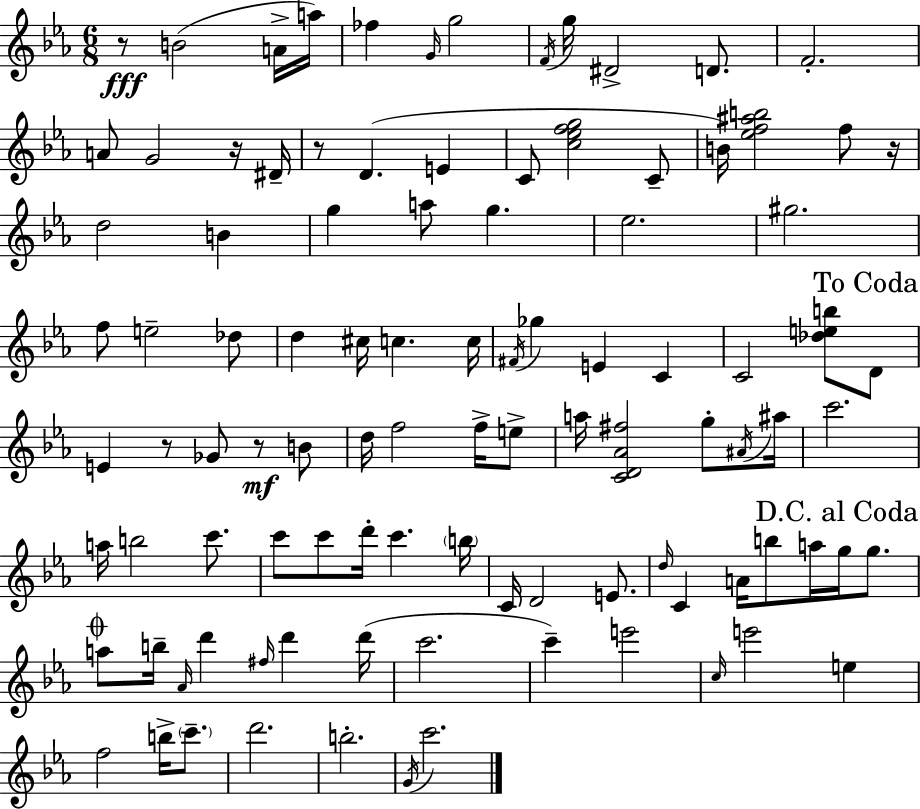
{
  \clef treble
  \numericTimeSignature
  \time 6/8
  \key ees \major
  r8\fff b'2( a'16-> a''16) | fes''4 \grace { g'16 } g''2 | \acciaccatura { f'16 } g''16 dis'2-> d'8. | f'2.-. | \break a'8 g'2 r16 dis'16-- | r8 d'4.( e'4 | c'8 <c'' ees'' f'' g''>2 c'8-- | b'16) <ees'' f'' ais'' b''>2 f''8 r16 | \break d''2 b'4 | g''4 a''8 g''4. | ees''2. | gis''2. | \break f''8 e''2-- des''8 | d''4 cis''16 c''4. c''16 | \acciaccatura { fis'16 } ges''4 e'4 c'4 | c'2 <des'' e'' b''>8 d'8 | \break \once \override Score.RehearsalMark.break-visibility = #begin-of-line-invisible \once \override Score.RehearsalMark.self-alignment-X = #RIGHT \mark "To Coda" e'4 r8 ges'8 r8\mf b'8 | d''16 f''2 f''16-> e''8-> | a''16 <c' d' aes' fis''>2 g''8-. \acciaccatura { ais'16 } ais''16 | c'''2. | \break a''16 b''2 c'''8. | c'''8 c'''8 d'''16-. c'''4. \parenthesize b''16 | c'16 d'2 e'8. | \grace { d''16 } c'4 a'16 b''8 a''16 g''16 g''8. | \break \once \override Score.RehearsalMark.break-visibility = #begin-of-line-invisible \once \override Score.RehearsalMark.self-alignment-X = #RIGHT \mark "D.C. al Coda" <>^\markup { \musicglyph "scripts.coda" } a''8 b''16-- \grace { aes'16 } d'''4 \grace { fis''16 } d'''4 d'''16( | c'''2. | c'''4--) e'''2 | \grace { c''16 } e'''2 e''4 | \break f''2 b''16-> \parenthesize c'''8.-- | d'''2. | b''2.-. | \acciaccatura { g'16 } c'''2. | \break \bar "|."
}